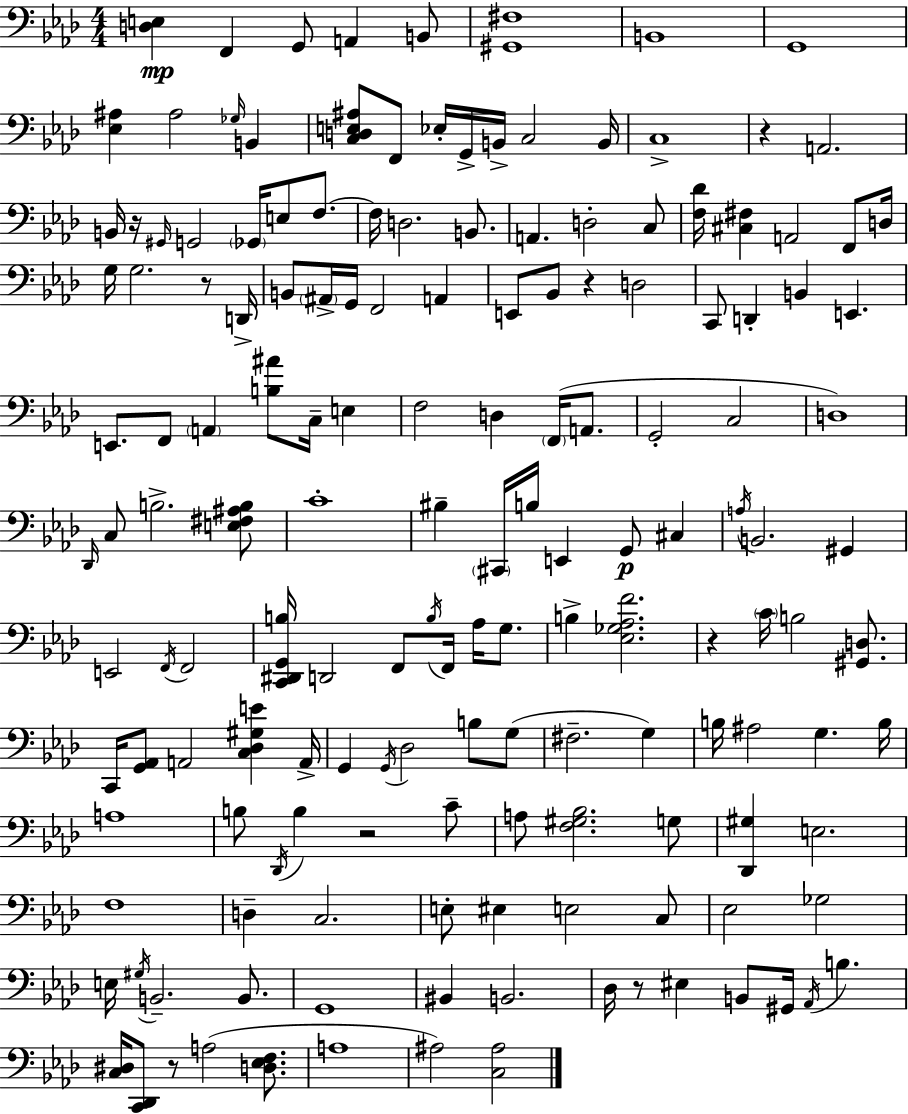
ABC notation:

X:1
T:
M:4/4
L:1/8
K:Ab clef=bass
!mp![=D,=E,]2 F,,2 G,, =A,,2 =B,, | [^G,,^F,]8 | =B,,8 | G,,8 |
[E,^A,]2 ^A,4 {_G,/2} =B,,2 | [C,=D,=E,^A,] F,, ._E,/2 !accent!G,,/2 !accent!=B,,/2 C,4 =B,,/2 | !accent!C,8 | z2 =A,,6 |
=B,,/2 z/2 {^G,,/2} =G,,4 _G,,/2 =E, F,3/2- | F,/2 =D,6 =B,,3/2 | =A,,3 .=D,4 C, | [F,D]/2 [^C,^F,]2 =A,,4 =F,, =D,/2 |
G,/2 G,6 z !accent!=D,,/2 | =B,, !accent!^A,,/2 G,,/2 F,,4 =A,,2 | =E,, B,, z2 =D,4 | C,, .=D,,2 =B,,2 =E,,3 |
=E,,3/2 F,, =A,,2 [=B,^A] !tenuto!C,/2 =E,2 | F,4 =D,2 (F,,/2 =A,,3/2 | .G,,4 C,4 | =D,8) |
{D,,/2} C, !accent!=B,6 [=E,^F,^A,=B,] | .C8 | !tenuto!^B,2 ^C,,/2 =B,/2 =E,,2 !p!G,, ^C,2 | {/=A,/2} =B,,6 ^G,,2 |
=E,,4 {/F,,/2} F,,4 | [C,,^D,,G,,=B,]/2 =D,,4 F,, {/=B,/2} F,,/2 A,/2 G,3/2 | !accent!=B,2 [E,_G,A,F]6 | z2 C/2 =B,4 [^G,,=D,]3/2 |
C,,/2 [G,,A,,] =A,,4 [C,D,^G,=E]2 !accent!=A,,/2 | G,,2 {/G,,/2} D,4 =B, (G, | !tenuto!^F,6 G,2) | =B,/2 ^A,4 G,3 =B,/2 |
=A,8 | =B, {/D,,/2} =B,2 z4 !tenuto!C | =A, [F,^G,B,]6 =G, | [D,,^G,]2 =E,6 |
F,8 | !tenuto!=D,2 C,6 | .=E, ^E,2 =E,4 C, | E,4 _G,4 |
=E,/2 {/^G,/2} !tenuto!=B,,6 =B,,3/2 | G,,8 | ^B,,2 =B,,6 | D,/2 z ^E,2 =B,, ^G,,/2 {/A,,/2} =B,3 |
[C,^D,]/2 [C,,_D,,] z (=A,4 [=D,E,F,]3/2 | =A,8 | ^A,4) [C,^A,]4 |]